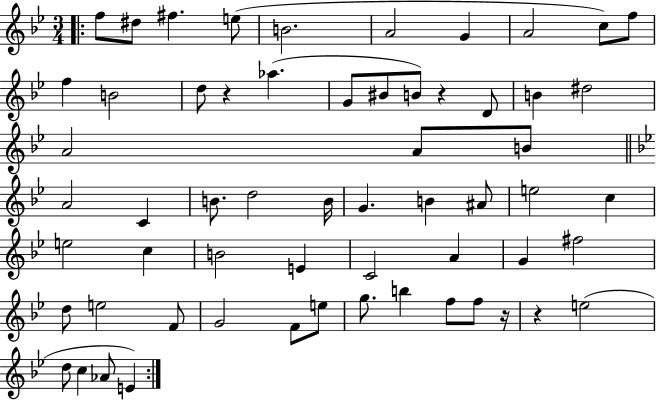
{
  \clef treble
  \numericTimeSignature
  \time 3/4
  \key bes \major
  \repeat volta 2 { \bar ".|:" f''8 dis''8 fis''4. e''8( | b'2. | a'2 g'4 | a'2 c''8) f''8 | \break f''4 b'2 | d''8 r4 aes''4.( | g'8 bis'8 b'8) r4 d'8 | b'4 dis''2 | \break a'2 a'8 b'8 | \bar "||" \break \key bes \major a'2 c'4 | b'8. d''2 b'16 | g'4. b'4 ais'8 | e''2 c''4 | \break e''2 c''4 | b'2 e'4 | c'2 a'4 | g'4 fis''2 | \break d''8 e''2 f'8 | g'2 f'8 e''8 | g''8. b''4 f''8 f''8 r16 | r4 e''2( | \break d''8 c''4 aes'8 e'4) | }
}